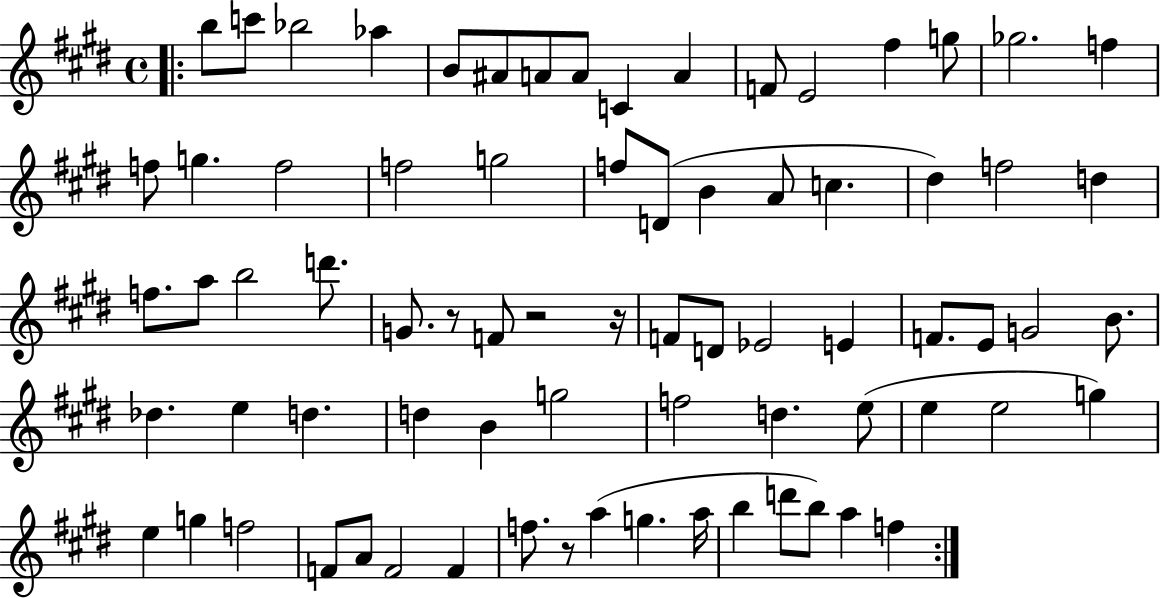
B5/e C6/e Bb5/h Ab5/q B4/e A#4/e A4/e A4/e C4/q A4/q F4/e E4/h F#5/q G5/e Gb5/h. F5/q F5/e G5/q. F5/h F5/h G5/h F5/e D4/e B4/q A4/e C5/q. D#5/q F5/h D5/q F5/e. A5/e B5/h D6/e. G4/e. R/e F4/e R/h R/s F4/e D4/e Eb4/h E4/q F4/e. E4/e G4/h B4/e. Db5/q. E5/q D5/q. D5/q B4/q G5/h F5/h D5/q. E5/e E5/q E5/h G5/q E5/q G5/q F5/h F4/e A4/e F4/h F4/q F5/e. R/e A5/q G5/q. A5/s B5/q D6/e B5/e A5/q F5/q